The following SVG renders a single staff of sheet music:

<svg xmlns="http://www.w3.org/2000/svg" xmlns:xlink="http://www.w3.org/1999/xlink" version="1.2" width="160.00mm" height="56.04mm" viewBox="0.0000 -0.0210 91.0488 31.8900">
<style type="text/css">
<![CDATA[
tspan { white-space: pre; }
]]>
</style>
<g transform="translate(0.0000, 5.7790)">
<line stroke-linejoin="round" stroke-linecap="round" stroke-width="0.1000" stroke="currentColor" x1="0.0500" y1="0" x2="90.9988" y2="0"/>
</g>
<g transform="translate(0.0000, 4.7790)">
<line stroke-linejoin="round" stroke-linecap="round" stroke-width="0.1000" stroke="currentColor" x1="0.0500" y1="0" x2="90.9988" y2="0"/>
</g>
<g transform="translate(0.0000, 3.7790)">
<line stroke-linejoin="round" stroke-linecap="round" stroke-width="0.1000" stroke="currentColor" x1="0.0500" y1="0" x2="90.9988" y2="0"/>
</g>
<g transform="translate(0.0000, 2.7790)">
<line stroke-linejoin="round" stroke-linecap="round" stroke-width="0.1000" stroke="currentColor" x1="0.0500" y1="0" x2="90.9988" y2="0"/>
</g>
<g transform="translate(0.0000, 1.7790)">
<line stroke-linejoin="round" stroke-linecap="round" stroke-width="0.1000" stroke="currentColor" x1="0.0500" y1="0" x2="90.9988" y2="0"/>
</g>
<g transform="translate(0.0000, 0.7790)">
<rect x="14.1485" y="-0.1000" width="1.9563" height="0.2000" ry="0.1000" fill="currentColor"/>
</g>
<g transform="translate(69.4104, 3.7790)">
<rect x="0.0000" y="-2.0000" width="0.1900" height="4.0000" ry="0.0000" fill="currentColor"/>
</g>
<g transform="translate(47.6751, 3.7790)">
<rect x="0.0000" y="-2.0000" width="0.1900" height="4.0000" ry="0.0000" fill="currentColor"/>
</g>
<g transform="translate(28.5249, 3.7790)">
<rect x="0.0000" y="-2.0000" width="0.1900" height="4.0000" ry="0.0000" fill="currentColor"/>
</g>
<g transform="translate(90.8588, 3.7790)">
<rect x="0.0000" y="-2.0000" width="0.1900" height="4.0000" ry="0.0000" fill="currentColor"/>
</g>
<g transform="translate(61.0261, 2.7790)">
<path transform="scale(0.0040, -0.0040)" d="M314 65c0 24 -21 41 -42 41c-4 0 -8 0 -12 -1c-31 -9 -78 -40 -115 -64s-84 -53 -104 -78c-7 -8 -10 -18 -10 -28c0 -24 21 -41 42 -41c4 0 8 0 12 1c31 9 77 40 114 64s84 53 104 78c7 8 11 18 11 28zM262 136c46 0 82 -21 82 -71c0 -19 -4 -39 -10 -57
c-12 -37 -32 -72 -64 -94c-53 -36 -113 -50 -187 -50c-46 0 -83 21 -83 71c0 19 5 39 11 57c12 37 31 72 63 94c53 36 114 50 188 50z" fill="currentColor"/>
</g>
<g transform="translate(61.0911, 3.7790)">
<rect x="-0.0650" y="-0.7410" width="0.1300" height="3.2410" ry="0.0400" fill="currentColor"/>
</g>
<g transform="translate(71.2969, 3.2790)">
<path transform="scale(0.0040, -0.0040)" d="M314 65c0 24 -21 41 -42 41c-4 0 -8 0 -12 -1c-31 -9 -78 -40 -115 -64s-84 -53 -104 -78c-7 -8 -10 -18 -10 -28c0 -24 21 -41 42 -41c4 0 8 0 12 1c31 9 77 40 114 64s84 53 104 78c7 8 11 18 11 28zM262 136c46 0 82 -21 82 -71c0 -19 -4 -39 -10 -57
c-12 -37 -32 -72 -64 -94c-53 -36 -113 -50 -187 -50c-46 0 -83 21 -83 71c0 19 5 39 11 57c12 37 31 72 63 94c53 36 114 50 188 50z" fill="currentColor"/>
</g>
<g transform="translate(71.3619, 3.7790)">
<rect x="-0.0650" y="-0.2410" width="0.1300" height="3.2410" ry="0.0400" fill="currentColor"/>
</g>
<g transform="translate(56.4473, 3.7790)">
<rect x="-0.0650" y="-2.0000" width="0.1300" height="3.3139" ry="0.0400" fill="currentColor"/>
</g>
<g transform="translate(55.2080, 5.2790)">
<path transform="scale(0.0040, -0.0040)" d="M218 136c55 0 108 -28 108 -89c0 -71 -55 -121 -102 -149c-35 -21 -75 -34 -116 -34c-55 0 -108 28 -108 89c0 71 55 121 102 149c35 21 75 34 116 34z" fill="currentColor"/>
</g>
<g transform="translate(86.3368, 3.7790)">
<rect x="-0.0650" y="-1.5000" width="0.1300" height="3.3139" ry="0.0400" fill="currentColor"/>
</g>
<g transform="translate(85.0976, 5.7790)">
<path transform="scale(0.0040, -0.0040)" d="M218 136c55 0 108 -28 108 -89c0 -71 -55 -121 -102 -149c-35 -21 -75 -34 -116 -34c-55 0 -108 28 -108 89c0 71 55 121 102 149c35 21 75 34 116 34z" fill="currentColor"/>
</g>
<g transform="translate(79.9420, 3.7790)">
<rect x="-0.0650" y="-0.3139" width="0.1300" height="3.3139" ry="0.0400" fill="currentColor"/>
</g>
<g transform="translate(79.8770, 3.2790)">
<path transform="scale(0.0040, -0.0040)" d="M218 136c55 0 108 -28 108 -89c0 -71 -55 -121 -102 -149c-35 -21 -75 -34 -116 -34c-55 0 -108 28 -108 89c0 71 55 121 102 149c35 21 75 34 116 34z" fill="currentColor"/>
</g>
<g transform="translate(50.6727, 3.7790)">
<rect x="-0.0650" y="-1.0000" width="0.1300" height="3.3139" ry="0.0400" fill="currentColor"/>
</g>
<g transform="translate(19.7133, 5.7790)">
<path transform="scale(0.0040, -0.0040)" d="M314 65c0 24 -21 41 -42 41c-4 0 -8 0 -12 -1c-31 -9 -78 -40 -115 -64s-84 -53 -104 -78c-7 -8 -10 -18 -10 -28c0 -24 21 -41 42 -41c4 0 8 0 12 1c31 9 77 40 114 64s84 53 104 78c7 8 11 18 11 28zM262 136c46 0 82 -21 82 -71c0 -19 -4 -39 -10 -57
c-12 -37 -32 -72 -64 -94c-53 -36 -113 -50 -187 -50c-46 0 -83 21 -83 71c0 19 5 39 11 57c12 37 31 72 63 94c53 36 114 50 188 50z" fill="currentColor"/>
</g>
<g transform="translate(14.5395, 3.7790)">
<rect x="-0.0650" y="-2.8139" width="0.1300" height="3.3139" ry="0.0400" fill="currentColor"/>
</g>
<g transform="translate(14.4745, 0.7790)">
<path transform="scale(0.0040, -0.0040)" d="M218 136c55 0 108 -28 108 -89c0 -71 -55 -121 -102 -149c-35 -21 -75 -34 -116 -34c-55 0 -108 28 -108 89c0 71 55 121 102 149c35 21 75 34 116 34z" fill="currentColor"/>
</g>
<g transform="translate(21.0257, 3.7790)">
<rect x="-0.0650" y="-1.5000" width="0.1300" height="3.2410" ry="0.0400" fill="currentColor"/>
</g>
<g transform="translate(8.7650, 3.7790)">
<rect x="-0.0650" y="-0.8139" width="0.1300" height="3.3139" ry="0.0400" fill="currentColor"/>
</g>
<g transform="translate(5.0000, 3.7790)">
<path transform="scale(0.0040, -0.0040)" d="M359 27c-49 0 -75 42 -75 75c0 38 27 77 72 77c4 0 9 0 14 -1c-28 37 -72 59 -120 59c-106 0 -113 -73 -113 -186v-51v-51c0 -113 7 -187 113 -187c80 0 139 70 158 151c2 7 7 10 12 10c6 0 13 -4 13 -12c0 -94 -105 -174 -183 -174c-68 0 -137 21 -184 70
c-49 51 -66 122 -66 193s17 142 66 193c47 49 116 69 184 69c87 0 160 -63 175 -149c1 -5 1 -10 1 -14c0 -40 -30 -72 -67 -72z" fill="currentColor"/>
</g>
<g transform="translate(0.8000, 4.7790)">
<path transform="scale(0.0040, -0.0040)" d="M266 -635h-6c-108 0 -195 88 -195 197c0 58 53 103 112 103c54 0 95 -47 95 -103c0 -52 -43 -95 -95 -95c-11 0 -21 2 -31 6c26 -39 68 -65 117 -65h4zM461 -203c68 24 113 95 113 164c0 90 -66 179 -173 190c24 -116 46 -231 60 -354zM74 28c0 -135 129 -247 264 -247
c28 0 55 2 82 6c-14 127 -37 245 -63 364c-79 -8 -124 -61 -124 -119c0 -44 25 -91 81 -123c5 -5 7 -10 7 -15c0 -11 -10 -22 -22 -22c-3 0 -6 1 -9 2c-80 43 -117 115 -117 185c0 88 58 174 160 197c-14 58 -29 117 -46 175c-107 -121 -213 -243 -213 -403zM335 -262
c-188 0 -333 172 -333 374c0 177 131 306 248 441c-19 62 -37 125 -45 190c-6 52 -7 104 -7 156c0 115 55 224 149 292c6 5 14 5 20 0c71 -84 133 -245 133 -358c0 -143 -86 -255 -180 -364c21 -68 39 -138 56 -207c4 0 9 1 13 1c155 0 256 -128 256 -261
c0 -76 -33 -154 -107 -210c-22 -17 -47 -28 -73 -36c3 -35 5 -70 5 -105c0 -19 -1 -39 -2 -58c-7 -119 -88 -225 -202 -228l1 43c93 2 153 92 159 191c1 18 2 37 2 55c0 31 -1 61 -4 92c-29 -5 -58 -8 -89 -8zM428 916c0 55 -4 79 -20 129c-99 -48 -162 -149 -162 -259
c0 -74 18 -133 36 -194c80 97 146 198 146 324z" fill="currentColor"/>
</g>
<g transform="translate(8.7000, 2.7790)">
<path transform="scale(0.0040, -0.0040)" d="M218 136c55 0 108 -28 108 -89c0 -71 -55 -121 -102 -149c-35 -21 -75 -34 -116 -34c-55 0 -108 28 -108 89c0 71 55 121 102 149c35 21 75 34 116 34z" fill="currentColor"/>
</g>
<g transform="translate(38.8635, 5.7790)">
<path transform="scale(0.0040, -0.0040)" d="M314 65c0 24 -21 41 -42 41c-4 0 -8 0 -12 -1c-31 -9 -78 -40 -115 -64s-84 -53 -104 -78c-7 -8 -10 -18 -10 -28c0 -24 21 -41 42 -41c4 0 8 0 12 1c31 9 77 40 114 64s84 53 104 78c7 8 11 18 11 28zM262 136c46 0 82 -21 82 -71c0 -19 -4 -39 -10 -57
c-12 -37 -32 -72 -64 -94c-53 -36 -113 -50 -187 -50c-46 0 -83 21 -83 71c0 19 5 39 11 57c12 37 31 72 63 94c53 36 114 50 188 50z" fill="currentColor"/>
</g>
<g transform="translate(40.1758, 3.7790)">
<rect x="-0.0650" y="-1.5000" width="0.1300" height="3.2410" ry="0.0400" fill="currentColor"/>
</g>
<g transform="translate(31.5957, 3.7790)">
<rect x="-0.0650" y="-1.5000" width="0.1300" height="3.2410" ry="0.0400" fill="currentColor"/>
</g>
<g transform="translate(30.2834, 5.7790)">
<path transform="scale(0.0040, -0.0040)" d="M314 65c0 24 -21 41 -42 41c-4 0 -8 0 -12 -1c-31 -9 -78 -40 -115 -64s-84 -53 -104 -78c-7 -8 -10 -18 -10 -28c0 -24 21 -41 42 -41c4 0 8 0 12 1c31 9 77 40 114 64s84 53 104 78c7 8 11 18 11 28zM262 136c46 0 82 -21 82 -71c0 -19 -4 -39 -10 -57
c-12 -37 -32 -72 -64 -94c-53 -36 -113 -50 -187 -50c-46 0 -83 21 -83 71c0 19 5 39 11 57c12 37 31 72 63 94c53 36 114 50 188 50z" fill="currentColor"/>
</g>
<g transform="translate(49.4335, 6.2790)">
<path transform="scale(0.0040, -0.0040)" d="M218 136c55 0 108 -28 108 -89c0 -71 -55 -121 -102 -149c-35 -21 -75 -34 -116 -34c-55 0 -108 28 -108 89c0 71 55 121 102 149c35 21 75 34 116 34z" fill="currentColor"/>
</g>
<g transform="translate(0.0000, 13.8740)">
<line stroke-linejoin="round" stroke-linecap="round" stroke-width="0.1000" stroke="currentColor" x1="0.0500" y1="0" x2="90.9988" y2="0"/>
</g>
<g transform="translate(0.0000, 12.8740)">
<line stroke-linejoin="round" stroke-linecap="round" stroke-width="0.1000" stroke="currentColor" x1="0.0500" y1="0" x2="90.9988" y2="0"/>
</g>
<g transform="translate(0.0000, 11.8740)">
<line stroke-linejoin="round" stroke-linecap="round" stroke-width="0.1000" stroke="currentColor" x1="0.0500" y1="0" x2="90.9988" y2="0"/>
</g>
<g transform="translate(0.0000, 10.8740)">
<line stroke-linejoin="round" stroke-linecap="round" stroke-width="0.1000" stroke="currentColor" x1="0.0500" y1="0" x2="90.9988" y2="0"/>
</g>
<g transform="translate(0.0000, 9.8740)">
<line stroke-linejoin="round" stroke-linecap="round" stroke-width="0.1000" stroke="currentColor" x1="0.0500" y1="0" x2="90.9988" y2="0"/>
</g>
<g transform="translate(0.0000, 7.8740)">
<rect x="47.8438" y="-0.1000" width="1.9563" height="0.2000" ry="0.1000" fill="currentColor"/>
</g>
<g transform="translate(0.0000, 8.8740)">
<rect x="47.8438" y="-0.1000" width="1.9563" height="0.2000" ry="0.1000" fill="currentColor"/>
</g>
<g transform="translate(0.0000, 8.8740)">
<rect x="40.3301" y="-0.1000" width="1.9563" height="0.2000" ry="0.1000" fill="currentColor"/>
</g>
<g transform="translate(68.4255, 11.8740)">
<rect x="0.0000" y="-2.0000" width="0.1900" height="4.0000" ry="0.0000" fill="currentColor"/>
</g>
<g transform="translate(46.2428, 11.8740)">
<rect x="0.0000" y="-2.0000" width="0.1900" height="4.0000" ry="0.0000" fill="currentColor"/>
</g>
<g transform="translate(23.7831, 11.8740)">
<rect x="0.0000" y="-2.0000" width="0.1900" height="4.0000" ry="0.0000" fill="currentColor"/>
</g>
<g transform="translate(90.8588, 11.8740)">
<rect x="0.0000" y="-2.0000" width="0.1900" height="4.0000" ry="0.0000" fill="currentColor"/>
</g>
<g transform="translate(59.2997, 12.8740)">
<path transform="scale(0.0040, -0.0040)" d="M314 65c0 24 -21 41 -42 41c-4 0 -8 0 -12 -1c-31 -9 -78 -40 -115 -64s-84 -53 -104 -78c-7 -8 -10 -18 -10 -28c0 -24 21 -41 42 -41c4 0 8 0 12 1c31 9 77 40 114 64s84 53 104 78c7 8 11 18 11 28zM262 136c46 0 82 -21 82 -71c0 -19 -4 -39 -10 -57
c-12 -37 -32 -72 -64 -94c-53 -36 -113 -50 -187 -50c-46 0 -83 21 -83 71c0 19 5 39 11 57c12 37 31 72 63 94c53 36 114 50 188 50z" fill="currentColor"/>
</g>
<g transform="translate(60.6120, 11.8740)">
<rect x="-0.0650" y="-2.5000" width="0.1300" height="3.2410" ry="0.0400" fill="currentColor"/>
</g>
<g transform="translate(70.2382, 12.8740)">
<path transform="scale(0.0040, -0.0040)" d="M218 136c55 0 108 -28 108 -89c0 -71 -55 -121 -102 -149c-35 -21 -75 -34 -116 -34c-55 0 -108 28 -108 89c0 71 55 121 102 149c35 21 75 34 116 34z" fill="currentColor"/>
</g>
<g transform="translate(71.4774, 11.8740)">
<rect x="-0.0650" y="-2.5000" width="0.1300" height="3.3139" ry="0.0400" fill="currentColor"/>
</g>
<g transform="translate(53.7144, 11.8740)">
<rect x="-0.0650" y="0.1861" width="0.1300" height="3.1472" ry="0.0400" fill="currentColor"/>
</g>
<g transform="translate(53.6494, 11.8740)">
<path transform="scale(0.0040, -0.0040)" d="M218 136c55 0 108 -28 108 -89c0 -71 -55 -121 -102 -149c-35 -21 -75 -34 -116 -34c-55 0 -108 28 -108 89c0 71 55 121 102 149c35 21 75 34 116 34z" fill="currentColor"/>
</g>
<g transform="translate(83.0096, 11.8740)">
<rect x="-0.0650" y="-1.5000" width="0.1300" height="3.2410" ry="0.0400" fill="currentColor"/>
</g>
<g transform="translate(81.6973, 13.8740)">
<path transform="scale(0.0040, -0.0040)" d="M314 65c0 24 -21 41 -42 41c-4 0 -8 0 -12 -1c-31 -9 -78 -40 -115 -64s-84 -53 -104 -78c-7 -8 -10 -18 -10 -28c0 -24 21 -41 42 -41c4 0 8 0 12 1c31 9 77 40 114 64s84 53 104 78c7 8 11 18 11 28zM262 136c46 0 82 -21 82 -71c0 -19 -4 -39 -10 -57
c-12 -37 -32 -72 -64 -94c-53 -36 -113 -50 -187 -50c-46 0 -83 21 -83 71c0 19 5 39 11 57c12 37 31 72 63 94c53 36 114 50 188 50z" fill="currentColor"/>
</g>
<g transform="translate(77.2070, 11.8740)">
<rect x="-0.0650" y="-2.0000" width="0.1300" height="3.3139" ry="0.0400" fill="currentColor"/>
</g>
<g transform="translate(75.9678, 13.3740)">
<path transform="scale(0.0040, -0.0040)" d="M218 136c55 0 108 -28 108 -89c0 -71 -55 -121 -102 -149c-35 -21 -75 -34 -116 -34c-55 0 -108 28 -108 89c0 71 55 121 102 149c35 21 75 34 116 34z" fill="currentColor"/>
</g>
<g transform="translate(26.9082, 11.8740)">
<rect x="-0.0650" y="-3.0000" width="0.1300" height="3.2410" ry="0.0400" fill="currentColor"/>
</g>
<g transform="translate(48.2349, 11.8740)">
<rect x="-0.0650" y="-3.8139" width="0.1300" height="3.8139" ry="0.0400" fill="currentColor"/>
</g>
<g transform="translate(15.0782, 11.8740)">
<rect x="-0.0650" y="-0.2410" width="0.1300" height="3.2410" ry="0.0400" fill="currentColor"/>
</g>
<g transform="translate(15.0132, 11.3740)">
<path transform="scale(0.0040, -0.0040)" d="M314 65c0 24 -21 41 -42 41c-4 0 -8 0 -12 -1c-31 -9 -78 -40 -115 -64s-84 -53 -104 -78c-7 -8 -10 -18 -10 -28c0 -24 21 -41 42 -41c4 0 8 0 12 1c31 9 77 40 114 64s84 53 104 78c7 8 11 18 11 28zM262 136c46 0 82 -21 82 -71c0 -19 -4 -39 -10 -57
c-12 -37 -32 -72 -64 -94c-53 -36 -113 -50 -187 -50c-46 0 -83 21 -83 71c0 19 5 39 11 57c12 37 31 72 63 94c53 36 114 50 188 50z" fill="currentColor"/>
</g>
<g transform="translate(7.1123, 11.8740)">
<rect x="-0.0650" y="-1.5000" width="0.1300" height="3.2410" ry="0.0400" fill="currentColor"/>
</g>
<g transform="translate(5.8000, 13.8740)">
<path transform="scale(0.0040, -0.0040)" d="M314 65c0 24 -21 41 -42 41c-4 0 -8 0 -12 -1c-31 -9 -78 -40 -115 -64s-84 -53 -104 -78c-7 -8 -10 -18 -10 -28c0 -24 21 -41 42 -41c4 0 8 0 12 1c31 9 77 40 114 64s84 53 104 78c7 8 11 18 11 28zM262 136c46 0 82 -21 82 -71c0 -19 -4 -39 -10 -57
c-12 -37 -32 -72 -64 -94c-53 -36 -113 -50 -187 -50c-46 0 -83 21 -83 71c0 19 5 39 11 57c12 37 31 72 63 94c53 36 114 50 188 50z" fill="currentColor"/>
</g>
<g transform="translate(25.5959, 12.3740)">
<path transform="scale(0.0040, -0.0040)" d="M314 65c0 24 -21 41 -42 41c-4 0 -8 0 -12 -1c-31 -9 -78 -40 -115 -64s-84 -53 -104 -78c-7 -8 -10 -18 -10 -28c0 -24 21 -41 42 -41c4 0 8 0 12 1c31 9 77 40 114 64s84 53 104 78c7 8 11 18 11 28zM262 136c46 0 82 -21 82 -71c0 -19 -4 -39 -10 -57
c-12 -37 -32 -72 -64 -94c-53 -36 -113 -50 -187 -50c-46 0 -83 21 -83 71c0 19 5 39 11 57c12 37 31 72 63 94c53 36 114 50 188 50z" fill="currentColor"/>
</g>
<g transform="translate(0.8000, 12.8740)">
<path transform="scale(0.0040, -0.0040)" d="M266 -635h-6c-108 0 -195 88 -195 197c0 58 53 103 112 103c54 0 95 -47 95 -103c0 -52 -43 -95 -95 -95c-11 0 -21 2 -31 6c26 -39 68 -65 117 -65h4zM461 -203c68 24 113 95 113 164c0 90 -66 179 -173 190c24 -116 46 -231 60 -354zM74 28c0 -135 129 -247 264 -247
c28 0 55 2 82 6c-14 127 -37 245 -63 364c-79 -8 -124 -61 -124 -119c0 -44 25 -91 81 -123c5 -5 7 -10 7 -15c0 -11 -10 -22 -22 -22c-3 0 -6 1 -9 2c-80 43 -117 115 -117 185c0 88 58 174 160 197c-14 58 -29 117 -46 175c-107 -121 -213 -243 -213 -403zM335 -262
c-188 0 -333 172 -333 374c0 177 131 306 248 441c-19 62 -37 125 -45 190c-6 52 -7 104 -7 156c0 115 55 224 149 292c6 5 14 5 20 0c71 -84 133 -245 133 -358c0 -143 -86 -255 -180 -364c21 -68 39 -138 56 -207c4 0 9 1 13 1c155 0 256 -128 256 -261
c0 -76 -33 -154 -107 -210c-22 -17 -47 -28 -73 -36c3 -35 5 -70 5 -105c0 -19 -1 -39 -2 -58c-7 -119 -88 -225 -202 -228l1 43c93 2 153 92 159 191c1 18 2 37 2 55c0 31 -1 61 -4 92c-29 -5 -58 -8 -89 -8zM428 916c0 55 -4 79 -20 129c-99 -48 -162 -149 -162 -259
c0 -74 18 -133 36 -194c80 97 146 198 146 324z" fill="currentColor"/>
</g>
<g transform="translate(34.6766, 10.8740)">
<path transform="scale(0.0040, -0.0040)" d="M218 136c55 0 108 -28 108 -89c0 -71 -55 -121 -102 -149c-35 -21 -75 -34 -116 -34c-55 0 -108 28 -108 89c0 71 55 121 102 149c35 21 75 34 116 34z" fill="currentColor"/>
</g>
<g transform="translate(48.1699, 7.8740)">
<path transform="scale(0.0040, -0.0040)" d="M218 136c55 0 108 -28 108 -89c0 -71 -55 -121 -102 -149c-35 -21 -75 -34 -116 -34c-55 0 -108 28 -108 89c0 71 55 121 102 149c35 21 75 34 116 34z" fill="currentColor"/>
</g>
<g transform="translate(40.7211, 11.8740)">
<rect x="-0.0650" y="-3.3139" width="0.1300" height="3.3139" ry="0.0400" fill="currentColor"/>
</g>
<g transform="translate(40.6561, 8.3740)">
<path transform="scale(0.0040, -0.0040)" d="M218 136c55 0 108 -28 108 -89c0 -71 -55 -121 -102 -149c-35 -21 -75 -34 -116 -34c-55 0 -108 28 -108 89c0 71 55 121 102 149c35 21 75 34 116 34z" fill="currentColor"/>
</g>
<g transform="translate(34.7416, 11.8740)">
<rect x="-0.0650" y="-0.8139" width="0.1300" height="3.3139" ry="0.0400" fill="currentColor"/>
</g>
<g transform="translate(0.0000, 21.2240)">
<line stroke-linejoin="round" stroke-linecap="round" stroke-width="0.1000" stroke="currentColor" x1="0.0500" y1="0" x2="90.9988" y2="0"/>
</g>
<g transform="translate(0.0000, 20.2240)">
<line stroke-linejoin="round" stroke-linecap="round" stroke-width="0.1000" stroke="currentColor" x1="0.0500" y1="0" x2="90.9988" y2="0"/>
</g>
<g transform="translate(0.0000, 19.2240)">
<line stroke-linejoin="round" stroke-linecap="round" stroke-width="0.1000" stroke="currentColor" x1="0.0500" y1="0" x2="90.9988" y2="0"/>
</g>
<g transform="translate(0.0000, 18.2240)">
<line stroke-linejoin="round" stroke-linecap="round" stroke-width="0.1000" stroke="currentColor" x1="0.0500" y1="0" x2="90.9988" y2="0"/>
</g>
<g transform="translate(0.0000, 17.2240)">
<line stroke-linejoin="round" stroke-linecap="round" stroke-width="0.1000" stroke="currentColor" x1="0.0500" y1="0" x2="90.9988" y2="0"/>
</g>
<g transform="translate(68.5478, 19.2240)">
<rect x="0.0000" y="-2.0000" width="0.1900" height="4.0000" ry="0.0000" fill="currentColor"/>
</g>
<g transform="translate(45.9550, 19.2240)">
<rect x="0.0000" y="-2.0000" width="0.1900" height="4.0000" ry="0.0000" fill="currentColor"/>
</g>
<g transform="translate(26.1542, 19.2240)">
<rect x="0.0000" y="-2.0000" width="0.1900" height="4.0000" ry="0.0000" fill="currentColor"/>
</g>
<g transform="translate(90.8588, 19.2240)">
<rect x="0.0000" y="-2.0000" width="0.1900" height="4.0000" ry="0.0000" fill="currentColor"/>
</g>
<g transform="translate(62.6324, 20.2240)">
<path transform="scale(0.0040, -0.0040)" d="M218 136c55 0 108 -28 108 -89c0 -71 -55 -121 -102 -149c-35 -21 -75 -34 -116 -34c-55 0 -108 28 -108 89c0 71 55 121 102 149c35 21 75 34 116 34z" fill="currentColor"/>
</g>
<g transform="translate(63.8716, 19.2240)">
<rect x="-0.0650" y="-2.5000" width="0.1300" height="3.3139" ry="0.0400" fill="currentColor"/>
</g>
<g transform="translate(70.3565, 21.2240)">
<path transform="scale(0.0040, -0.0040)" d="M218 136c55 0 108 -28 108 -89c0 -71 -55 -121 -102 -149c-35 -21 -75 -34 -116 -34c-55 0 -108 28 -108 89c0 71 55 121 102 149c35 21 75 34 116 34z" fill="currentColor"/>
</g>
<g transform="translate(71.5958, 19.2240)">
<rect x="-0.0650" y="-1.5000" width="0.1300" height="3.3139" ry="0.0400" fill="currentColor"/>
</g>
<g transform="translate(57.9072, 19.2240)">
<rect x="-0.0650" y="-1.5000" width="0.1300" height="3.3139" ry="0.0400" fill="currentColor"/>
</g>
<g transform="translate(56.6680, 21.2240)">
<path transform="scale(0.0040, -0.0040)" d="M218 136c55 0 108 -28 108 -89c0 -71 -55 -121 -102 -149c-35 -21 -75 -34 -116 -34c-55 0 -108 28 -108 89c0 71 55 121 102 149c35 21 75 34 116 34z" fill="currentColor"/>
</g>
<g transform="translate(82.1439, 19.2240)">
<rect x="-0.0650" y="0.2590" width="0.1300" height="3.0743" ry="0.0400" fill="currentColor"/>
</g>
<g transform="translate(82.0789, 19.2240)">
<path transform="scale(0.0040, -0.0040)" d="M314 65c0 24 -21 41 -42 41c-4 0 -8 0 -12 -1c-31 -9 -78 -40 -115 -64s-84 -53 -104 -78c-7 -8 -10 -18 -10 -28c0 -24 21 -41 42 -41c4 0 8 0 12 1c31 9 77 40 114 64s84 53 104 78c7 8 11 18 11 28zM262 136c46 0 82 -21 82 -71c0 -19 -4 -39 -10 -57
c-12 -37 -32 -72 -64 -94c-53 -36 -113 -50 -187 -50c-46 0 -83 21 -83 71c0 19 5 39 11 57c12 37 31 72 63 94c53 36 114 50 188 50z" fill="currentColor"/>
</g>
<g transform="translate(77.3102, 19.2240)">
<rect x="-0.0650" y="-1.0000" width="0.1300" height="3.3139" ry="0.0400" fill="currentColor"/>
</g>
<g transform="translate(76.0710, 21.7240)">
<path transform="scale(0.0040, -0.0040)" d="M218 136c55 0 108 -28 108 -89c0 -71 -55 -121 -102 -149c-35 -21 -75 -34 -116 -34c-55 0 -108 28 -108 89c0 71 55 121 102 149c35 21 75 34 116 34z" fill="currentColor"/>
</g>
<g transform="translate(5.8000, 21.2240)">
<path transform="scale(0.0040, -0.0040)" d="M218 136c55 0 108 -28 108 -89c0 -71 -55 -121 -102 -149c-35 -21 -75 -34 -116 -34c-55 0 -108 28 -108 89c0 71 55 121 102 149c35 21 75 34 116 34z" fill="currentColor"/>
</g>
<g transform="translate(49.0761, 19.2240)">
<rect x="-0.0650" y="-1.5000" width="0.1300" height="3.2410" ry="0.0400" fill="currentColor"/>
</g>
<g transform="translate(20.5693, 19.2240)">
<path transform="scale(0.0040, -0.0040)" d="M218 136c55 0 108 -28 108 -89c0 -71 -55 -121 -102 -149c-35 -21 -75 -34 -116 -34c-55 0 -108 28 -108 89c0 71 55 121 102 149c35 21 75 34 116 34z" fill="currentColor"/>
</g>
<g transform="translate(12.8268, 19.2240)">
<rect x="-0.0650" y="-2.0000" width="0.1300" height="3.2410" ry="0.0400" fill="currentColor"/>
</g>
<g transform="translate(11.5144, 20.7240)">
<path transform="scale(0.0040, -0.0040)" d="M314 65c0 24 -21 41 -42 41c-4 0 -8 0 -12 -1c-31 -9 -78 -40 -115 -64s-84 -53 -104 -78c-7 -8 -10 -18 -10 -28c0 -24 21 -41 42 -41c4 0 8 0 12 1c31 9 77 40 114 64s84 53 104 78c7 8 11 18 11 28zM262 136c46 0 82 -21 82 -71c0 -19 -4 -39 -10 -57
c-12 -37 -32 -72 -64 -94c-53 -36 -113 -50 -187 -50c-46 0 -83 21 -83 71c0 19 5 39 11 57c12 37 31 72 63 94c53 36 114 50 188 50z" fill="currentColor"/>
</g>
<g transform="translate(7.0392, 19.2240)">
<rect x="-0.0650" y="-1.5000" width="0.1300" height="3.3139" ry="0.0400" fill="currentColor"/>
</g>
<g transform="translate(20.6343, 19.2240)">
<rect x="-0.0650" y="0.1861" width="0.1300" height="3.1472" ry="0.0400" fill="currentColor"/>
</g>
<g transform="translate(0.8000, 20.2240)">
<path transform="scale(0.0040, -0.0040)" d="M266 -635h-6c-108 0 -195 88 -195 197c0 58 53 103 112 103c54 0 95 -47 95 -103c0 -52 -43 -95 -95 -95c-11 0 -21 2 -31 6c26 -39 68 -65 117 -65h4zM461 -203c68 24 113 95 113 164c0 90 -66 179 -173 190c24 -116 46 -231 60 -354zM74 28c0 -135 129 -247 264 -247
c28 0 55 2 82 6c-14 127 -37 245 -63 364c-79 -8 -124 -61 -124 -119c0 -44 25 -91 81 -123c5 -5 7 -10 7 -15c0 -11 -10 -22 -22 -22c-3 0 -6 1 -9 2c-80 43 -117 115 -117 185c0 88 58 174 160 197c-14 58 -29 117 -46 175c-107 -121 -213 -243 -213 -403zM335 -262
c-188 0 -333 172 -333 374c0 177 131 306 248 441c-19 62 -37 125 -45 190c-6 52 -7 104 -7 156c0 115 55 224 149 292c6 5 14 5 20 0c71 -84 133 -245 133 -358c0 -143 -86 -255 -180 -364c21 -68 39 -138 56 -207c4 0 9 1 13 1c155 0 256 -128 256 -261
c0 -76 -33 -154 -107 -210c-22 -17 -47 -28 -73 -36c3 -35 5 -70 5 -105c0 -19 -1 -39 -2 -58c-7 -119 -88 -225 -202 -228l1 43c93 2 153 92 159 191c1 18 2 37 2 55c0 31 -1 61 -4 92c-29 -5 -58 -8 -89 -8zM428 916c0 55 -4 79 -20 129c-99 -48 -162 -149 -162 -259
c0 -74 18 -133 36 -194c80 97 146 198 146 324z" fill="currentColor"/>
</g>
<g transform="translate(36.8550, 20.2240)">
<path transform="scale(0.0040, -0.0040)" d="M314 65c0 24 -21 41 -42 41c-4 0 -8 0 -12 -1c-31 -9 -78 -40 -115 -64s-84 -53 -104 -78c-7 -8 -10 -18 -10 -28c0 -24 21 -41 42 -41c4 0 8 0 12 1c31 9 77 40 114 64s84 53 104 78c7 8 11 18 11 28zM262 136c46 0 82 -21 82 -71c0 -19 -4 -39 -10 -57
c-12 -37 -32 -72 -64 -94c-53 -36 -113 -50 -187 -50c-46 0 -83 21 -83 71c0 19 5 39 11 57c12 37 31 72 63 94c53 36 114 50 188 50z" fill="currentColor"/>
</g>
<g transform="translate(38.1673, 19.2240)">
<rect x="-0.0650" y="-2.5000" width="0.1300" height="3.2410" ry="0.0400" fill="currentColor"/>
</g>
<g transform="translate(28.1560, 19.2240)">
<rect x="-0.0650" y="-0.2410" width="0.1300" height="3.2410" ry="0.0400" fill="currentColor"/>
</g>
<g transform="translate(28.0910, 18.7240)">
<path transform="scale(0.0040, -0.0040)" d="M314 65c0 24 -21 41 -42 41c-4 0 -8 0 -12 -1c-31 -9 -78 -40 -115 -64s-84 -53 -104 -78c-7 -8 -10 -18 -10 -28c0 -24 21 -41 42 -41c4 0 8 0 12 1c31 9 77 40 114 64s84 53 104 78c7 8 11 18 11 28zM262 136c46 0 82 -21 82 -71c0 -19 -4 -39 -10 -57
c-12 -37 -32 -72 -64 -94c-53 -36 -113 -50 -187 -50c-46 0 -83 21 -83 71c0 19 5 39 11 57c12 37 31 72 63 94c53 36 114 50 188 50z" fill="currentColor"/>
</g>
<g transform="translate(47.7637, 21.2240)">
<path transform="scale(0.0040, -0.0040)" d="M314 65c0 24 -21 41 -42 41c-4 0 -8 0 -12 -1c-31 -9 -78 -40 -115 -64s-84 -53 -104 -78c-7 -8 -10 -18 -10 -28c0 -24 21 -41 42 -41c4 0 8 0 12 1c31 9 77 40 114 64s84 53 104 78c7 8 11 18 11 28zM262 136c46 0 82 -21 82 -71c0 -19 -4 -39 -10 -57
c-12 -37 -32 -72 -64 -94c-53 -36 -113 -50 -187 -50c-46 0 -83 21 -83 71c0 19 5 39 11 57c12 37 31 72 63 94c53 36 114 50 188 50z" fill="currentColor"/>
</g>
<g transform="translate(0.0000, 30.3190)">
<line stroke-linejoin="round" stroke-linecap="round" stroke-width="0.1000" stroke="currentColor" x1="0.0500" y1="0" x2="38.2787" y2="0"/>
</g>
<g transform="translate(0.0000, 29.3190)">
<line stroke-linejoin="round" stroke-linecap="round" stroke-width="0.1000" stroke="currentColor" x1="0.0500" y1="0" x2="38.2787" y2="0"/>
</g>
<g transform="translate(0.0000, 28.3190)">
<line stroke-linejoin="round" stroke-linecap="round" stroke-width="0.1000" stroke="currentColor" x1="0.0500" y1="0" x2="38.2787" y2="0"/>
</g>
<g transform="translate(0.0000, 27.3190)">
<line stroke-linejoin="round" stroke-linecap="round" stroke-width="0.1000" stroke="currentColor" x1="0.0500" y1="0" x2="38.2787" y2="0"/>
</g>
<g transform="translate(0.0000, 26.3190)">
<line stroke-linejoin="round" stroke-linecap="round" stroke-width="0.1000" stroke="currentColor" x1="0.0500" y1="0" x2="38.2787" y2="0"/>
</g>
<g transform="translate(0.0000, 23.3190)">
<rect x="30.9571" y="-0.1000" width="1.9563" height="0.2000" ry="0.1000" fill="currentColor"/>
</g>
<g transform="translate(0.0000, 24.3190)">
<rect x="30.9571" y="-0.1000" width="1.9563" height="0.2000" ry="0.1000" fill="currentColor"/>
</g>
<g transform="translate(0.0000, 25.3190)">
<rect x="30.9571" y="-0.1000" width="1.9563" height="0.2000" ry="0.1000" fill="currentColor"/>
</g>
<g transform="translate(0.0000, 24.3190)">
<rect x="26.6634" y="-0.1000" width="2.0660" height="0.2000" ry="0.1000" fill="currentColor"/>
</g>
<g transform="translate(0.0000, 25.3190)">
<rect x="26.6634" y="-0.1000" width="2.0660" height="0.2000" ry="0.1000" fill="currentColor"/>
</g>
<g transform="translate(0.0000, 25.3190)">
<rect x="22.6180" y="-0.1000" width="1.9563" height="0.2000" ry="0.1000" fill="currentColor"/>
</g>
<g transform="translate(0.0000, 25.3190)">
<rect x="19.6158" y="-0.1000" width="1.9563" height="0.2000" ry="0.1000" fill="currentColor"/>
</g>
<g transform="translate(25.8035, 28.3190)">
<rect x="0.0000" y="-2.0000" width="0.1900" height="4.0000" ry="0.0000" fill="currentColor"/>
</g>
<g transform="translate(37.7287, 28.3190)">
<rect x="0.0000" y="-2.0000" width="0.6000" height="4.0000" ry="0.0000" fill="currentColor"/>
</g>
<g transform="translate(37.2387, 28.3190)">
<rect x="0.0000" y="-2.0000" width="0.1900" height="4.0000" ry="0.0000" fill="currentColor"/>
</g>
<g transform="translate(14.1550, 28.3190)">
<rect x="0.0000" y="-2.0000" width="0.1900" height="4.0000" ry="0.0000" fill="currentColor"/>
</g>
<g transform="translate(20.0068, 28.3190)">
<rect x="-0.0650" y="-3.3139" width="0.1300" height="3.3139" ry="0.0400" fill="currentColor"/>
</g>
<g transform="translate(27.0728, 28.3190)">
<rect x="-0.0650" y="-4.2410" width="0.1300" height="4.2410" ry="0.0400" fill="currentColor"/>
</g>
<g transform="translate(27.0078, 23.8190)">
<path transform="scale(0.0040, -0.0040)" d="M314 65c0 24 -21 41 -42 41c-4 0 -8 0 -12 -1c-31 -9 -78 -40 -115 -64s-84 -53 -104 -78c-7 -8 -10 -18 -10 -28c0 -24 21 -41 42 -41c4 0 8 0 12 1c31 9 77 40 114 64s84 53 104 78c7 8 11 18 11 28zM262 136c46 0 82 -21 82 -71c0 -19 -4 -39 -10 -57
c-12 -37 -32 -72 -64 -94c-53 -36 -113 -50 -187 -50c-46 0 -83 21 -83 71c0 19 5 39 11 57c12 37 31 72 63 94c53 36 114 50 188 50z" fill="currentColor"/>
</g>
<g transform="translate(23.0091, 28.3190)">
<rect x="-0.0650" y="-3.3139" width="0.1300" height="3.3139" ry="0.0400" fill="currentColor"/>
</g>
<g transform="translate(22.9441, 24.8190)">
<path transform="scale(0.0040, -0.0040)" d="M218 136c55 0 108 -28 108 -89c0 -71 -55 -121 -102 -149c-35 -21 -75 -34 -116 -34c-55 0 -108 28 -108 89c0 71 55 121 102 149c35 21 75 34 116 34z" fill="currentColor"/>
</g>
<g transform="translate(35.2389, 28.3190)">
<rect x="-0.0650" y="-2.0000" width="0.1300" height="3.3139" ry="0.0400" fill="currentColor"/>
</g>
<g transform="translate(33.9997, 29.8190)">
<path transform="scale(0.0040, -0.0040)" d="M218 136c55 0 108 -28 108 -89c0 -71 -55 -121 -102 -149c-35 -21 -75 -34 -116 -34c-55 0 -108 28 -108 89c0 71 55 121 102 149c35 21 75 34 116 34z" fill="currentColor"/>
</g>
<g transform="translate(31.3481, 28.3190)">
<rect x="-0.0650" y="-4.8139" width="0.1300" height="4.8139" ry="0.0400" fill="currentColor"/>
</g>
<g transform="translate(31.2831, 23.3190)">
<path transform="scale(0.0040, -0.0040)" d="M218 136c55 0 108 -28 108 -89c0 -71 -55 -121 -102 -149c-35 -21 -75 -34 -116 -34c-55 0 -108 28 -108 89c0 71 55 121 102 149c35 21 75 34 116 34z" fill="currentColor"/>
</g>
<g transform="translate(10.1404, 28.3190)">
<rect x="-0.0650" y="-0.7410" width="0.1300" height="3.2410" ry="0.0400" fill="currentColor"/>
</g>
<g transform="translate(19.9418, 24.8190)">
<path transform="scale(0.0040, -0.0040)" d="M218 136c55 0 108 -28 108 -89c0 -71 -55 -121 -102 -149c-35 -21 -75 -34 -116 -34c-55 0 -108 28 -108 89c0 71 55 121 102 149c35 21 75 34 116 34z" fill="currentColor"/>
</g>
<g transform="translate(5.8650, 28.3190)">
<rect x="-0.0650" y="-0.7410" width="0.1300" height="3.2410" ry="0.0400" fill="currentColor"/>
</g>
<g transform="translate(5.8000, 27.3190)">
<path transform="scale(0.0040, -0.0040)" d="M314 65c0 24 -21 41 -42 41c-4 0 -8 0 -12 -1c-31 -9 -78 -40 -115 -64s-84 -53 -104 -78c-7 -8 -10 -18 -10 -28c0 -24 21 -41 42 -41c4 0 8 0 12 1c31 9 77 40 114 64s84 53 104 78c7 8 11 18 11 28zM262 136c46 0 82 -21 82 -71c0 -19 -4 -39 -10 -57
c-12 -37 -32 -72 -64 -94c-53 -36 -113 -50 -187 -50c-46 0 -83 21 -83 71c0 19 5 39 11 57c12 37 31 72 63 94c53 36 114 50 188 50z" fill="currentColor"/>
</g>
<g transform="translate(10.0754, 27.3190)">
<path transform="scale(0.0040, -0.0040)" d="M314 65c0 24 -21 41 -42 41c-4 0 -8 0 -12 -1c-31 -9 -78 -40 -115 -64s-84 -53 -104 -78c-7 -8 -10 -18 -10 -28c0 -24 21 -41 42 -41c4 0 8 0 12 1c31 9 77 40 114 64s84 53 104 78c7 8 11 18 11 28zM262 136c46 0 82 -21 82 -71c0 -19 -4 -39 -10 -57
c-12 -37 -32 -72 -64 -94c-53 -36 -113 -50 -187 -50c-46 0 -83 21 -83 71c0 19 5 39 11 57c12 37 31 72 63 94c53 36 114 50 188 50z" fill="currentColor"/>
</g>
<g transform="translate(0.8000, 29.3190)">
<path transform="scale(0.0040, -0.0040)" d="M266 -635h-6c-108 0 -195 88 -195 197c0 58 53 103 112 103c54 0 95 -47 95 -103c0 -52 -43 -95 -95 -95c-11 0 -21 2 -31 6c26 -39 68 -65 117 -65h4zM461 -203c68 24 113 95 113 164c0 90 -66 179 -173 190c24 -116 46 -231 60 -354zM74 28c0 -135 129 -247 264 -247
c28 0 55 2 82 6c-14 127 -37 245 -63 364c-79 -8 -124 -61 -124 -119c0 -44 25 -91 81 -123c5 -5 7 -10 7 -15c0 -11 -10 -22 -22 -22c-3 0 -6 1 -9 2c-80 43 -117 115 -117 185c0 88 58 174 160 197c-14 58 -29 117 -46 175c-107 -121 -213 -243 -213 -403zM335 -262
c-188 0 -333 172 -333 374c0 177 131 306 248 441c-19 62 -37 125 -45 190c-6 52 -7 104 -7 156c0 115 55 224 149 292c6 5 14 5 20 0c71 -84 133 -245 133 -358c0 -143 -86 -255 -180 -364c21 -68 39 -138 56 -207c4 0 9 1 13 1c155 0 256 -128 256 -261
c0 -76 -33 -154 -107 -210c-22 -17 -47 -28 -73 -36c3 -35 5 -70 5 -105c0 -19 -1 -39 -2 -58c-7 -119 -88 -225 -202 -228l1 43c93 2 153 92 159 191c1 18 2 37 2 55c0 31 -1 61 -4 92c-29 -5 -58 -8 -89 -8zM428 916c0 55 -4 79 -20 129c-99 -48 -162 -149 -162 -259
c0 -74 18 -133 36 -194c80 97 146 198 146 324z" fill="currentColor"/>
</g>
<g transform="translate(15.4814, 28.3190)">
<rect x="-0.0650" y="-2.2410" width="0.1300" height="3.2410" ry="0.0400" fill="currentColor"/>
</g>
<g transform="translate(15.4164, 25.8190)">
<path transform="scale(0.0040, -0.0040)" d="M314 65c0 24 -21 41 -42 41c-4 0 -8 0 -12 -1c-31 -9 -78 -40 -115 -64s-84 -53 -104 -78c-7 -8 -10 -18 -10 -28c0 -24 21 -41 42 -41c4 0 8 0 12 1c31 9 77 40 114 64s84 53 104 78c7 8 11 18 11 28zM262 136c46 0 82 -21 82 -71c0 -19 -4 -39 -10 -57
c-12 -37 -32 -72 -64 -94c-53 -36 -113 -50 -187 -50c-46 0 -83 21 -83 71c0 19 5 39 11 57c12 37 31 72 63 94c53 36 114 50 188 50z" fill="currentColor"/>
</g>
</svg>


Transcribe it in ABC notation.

X:1
T:
M:C
L:1/8
K:C
d2 a2 E4 | E4 E4 | D2 F2 d4 | c4 c2 E2 |
E4 c4 | A4 d2 b2 | c'2 B2 G4 | G2 F2 E4 |
E2 F4 B2 | c4 G4 | E4 E2 G2 | E2 D2 B4 |
d4 d4 | g4 b2 b2 | d'4 e'2 F2 |]